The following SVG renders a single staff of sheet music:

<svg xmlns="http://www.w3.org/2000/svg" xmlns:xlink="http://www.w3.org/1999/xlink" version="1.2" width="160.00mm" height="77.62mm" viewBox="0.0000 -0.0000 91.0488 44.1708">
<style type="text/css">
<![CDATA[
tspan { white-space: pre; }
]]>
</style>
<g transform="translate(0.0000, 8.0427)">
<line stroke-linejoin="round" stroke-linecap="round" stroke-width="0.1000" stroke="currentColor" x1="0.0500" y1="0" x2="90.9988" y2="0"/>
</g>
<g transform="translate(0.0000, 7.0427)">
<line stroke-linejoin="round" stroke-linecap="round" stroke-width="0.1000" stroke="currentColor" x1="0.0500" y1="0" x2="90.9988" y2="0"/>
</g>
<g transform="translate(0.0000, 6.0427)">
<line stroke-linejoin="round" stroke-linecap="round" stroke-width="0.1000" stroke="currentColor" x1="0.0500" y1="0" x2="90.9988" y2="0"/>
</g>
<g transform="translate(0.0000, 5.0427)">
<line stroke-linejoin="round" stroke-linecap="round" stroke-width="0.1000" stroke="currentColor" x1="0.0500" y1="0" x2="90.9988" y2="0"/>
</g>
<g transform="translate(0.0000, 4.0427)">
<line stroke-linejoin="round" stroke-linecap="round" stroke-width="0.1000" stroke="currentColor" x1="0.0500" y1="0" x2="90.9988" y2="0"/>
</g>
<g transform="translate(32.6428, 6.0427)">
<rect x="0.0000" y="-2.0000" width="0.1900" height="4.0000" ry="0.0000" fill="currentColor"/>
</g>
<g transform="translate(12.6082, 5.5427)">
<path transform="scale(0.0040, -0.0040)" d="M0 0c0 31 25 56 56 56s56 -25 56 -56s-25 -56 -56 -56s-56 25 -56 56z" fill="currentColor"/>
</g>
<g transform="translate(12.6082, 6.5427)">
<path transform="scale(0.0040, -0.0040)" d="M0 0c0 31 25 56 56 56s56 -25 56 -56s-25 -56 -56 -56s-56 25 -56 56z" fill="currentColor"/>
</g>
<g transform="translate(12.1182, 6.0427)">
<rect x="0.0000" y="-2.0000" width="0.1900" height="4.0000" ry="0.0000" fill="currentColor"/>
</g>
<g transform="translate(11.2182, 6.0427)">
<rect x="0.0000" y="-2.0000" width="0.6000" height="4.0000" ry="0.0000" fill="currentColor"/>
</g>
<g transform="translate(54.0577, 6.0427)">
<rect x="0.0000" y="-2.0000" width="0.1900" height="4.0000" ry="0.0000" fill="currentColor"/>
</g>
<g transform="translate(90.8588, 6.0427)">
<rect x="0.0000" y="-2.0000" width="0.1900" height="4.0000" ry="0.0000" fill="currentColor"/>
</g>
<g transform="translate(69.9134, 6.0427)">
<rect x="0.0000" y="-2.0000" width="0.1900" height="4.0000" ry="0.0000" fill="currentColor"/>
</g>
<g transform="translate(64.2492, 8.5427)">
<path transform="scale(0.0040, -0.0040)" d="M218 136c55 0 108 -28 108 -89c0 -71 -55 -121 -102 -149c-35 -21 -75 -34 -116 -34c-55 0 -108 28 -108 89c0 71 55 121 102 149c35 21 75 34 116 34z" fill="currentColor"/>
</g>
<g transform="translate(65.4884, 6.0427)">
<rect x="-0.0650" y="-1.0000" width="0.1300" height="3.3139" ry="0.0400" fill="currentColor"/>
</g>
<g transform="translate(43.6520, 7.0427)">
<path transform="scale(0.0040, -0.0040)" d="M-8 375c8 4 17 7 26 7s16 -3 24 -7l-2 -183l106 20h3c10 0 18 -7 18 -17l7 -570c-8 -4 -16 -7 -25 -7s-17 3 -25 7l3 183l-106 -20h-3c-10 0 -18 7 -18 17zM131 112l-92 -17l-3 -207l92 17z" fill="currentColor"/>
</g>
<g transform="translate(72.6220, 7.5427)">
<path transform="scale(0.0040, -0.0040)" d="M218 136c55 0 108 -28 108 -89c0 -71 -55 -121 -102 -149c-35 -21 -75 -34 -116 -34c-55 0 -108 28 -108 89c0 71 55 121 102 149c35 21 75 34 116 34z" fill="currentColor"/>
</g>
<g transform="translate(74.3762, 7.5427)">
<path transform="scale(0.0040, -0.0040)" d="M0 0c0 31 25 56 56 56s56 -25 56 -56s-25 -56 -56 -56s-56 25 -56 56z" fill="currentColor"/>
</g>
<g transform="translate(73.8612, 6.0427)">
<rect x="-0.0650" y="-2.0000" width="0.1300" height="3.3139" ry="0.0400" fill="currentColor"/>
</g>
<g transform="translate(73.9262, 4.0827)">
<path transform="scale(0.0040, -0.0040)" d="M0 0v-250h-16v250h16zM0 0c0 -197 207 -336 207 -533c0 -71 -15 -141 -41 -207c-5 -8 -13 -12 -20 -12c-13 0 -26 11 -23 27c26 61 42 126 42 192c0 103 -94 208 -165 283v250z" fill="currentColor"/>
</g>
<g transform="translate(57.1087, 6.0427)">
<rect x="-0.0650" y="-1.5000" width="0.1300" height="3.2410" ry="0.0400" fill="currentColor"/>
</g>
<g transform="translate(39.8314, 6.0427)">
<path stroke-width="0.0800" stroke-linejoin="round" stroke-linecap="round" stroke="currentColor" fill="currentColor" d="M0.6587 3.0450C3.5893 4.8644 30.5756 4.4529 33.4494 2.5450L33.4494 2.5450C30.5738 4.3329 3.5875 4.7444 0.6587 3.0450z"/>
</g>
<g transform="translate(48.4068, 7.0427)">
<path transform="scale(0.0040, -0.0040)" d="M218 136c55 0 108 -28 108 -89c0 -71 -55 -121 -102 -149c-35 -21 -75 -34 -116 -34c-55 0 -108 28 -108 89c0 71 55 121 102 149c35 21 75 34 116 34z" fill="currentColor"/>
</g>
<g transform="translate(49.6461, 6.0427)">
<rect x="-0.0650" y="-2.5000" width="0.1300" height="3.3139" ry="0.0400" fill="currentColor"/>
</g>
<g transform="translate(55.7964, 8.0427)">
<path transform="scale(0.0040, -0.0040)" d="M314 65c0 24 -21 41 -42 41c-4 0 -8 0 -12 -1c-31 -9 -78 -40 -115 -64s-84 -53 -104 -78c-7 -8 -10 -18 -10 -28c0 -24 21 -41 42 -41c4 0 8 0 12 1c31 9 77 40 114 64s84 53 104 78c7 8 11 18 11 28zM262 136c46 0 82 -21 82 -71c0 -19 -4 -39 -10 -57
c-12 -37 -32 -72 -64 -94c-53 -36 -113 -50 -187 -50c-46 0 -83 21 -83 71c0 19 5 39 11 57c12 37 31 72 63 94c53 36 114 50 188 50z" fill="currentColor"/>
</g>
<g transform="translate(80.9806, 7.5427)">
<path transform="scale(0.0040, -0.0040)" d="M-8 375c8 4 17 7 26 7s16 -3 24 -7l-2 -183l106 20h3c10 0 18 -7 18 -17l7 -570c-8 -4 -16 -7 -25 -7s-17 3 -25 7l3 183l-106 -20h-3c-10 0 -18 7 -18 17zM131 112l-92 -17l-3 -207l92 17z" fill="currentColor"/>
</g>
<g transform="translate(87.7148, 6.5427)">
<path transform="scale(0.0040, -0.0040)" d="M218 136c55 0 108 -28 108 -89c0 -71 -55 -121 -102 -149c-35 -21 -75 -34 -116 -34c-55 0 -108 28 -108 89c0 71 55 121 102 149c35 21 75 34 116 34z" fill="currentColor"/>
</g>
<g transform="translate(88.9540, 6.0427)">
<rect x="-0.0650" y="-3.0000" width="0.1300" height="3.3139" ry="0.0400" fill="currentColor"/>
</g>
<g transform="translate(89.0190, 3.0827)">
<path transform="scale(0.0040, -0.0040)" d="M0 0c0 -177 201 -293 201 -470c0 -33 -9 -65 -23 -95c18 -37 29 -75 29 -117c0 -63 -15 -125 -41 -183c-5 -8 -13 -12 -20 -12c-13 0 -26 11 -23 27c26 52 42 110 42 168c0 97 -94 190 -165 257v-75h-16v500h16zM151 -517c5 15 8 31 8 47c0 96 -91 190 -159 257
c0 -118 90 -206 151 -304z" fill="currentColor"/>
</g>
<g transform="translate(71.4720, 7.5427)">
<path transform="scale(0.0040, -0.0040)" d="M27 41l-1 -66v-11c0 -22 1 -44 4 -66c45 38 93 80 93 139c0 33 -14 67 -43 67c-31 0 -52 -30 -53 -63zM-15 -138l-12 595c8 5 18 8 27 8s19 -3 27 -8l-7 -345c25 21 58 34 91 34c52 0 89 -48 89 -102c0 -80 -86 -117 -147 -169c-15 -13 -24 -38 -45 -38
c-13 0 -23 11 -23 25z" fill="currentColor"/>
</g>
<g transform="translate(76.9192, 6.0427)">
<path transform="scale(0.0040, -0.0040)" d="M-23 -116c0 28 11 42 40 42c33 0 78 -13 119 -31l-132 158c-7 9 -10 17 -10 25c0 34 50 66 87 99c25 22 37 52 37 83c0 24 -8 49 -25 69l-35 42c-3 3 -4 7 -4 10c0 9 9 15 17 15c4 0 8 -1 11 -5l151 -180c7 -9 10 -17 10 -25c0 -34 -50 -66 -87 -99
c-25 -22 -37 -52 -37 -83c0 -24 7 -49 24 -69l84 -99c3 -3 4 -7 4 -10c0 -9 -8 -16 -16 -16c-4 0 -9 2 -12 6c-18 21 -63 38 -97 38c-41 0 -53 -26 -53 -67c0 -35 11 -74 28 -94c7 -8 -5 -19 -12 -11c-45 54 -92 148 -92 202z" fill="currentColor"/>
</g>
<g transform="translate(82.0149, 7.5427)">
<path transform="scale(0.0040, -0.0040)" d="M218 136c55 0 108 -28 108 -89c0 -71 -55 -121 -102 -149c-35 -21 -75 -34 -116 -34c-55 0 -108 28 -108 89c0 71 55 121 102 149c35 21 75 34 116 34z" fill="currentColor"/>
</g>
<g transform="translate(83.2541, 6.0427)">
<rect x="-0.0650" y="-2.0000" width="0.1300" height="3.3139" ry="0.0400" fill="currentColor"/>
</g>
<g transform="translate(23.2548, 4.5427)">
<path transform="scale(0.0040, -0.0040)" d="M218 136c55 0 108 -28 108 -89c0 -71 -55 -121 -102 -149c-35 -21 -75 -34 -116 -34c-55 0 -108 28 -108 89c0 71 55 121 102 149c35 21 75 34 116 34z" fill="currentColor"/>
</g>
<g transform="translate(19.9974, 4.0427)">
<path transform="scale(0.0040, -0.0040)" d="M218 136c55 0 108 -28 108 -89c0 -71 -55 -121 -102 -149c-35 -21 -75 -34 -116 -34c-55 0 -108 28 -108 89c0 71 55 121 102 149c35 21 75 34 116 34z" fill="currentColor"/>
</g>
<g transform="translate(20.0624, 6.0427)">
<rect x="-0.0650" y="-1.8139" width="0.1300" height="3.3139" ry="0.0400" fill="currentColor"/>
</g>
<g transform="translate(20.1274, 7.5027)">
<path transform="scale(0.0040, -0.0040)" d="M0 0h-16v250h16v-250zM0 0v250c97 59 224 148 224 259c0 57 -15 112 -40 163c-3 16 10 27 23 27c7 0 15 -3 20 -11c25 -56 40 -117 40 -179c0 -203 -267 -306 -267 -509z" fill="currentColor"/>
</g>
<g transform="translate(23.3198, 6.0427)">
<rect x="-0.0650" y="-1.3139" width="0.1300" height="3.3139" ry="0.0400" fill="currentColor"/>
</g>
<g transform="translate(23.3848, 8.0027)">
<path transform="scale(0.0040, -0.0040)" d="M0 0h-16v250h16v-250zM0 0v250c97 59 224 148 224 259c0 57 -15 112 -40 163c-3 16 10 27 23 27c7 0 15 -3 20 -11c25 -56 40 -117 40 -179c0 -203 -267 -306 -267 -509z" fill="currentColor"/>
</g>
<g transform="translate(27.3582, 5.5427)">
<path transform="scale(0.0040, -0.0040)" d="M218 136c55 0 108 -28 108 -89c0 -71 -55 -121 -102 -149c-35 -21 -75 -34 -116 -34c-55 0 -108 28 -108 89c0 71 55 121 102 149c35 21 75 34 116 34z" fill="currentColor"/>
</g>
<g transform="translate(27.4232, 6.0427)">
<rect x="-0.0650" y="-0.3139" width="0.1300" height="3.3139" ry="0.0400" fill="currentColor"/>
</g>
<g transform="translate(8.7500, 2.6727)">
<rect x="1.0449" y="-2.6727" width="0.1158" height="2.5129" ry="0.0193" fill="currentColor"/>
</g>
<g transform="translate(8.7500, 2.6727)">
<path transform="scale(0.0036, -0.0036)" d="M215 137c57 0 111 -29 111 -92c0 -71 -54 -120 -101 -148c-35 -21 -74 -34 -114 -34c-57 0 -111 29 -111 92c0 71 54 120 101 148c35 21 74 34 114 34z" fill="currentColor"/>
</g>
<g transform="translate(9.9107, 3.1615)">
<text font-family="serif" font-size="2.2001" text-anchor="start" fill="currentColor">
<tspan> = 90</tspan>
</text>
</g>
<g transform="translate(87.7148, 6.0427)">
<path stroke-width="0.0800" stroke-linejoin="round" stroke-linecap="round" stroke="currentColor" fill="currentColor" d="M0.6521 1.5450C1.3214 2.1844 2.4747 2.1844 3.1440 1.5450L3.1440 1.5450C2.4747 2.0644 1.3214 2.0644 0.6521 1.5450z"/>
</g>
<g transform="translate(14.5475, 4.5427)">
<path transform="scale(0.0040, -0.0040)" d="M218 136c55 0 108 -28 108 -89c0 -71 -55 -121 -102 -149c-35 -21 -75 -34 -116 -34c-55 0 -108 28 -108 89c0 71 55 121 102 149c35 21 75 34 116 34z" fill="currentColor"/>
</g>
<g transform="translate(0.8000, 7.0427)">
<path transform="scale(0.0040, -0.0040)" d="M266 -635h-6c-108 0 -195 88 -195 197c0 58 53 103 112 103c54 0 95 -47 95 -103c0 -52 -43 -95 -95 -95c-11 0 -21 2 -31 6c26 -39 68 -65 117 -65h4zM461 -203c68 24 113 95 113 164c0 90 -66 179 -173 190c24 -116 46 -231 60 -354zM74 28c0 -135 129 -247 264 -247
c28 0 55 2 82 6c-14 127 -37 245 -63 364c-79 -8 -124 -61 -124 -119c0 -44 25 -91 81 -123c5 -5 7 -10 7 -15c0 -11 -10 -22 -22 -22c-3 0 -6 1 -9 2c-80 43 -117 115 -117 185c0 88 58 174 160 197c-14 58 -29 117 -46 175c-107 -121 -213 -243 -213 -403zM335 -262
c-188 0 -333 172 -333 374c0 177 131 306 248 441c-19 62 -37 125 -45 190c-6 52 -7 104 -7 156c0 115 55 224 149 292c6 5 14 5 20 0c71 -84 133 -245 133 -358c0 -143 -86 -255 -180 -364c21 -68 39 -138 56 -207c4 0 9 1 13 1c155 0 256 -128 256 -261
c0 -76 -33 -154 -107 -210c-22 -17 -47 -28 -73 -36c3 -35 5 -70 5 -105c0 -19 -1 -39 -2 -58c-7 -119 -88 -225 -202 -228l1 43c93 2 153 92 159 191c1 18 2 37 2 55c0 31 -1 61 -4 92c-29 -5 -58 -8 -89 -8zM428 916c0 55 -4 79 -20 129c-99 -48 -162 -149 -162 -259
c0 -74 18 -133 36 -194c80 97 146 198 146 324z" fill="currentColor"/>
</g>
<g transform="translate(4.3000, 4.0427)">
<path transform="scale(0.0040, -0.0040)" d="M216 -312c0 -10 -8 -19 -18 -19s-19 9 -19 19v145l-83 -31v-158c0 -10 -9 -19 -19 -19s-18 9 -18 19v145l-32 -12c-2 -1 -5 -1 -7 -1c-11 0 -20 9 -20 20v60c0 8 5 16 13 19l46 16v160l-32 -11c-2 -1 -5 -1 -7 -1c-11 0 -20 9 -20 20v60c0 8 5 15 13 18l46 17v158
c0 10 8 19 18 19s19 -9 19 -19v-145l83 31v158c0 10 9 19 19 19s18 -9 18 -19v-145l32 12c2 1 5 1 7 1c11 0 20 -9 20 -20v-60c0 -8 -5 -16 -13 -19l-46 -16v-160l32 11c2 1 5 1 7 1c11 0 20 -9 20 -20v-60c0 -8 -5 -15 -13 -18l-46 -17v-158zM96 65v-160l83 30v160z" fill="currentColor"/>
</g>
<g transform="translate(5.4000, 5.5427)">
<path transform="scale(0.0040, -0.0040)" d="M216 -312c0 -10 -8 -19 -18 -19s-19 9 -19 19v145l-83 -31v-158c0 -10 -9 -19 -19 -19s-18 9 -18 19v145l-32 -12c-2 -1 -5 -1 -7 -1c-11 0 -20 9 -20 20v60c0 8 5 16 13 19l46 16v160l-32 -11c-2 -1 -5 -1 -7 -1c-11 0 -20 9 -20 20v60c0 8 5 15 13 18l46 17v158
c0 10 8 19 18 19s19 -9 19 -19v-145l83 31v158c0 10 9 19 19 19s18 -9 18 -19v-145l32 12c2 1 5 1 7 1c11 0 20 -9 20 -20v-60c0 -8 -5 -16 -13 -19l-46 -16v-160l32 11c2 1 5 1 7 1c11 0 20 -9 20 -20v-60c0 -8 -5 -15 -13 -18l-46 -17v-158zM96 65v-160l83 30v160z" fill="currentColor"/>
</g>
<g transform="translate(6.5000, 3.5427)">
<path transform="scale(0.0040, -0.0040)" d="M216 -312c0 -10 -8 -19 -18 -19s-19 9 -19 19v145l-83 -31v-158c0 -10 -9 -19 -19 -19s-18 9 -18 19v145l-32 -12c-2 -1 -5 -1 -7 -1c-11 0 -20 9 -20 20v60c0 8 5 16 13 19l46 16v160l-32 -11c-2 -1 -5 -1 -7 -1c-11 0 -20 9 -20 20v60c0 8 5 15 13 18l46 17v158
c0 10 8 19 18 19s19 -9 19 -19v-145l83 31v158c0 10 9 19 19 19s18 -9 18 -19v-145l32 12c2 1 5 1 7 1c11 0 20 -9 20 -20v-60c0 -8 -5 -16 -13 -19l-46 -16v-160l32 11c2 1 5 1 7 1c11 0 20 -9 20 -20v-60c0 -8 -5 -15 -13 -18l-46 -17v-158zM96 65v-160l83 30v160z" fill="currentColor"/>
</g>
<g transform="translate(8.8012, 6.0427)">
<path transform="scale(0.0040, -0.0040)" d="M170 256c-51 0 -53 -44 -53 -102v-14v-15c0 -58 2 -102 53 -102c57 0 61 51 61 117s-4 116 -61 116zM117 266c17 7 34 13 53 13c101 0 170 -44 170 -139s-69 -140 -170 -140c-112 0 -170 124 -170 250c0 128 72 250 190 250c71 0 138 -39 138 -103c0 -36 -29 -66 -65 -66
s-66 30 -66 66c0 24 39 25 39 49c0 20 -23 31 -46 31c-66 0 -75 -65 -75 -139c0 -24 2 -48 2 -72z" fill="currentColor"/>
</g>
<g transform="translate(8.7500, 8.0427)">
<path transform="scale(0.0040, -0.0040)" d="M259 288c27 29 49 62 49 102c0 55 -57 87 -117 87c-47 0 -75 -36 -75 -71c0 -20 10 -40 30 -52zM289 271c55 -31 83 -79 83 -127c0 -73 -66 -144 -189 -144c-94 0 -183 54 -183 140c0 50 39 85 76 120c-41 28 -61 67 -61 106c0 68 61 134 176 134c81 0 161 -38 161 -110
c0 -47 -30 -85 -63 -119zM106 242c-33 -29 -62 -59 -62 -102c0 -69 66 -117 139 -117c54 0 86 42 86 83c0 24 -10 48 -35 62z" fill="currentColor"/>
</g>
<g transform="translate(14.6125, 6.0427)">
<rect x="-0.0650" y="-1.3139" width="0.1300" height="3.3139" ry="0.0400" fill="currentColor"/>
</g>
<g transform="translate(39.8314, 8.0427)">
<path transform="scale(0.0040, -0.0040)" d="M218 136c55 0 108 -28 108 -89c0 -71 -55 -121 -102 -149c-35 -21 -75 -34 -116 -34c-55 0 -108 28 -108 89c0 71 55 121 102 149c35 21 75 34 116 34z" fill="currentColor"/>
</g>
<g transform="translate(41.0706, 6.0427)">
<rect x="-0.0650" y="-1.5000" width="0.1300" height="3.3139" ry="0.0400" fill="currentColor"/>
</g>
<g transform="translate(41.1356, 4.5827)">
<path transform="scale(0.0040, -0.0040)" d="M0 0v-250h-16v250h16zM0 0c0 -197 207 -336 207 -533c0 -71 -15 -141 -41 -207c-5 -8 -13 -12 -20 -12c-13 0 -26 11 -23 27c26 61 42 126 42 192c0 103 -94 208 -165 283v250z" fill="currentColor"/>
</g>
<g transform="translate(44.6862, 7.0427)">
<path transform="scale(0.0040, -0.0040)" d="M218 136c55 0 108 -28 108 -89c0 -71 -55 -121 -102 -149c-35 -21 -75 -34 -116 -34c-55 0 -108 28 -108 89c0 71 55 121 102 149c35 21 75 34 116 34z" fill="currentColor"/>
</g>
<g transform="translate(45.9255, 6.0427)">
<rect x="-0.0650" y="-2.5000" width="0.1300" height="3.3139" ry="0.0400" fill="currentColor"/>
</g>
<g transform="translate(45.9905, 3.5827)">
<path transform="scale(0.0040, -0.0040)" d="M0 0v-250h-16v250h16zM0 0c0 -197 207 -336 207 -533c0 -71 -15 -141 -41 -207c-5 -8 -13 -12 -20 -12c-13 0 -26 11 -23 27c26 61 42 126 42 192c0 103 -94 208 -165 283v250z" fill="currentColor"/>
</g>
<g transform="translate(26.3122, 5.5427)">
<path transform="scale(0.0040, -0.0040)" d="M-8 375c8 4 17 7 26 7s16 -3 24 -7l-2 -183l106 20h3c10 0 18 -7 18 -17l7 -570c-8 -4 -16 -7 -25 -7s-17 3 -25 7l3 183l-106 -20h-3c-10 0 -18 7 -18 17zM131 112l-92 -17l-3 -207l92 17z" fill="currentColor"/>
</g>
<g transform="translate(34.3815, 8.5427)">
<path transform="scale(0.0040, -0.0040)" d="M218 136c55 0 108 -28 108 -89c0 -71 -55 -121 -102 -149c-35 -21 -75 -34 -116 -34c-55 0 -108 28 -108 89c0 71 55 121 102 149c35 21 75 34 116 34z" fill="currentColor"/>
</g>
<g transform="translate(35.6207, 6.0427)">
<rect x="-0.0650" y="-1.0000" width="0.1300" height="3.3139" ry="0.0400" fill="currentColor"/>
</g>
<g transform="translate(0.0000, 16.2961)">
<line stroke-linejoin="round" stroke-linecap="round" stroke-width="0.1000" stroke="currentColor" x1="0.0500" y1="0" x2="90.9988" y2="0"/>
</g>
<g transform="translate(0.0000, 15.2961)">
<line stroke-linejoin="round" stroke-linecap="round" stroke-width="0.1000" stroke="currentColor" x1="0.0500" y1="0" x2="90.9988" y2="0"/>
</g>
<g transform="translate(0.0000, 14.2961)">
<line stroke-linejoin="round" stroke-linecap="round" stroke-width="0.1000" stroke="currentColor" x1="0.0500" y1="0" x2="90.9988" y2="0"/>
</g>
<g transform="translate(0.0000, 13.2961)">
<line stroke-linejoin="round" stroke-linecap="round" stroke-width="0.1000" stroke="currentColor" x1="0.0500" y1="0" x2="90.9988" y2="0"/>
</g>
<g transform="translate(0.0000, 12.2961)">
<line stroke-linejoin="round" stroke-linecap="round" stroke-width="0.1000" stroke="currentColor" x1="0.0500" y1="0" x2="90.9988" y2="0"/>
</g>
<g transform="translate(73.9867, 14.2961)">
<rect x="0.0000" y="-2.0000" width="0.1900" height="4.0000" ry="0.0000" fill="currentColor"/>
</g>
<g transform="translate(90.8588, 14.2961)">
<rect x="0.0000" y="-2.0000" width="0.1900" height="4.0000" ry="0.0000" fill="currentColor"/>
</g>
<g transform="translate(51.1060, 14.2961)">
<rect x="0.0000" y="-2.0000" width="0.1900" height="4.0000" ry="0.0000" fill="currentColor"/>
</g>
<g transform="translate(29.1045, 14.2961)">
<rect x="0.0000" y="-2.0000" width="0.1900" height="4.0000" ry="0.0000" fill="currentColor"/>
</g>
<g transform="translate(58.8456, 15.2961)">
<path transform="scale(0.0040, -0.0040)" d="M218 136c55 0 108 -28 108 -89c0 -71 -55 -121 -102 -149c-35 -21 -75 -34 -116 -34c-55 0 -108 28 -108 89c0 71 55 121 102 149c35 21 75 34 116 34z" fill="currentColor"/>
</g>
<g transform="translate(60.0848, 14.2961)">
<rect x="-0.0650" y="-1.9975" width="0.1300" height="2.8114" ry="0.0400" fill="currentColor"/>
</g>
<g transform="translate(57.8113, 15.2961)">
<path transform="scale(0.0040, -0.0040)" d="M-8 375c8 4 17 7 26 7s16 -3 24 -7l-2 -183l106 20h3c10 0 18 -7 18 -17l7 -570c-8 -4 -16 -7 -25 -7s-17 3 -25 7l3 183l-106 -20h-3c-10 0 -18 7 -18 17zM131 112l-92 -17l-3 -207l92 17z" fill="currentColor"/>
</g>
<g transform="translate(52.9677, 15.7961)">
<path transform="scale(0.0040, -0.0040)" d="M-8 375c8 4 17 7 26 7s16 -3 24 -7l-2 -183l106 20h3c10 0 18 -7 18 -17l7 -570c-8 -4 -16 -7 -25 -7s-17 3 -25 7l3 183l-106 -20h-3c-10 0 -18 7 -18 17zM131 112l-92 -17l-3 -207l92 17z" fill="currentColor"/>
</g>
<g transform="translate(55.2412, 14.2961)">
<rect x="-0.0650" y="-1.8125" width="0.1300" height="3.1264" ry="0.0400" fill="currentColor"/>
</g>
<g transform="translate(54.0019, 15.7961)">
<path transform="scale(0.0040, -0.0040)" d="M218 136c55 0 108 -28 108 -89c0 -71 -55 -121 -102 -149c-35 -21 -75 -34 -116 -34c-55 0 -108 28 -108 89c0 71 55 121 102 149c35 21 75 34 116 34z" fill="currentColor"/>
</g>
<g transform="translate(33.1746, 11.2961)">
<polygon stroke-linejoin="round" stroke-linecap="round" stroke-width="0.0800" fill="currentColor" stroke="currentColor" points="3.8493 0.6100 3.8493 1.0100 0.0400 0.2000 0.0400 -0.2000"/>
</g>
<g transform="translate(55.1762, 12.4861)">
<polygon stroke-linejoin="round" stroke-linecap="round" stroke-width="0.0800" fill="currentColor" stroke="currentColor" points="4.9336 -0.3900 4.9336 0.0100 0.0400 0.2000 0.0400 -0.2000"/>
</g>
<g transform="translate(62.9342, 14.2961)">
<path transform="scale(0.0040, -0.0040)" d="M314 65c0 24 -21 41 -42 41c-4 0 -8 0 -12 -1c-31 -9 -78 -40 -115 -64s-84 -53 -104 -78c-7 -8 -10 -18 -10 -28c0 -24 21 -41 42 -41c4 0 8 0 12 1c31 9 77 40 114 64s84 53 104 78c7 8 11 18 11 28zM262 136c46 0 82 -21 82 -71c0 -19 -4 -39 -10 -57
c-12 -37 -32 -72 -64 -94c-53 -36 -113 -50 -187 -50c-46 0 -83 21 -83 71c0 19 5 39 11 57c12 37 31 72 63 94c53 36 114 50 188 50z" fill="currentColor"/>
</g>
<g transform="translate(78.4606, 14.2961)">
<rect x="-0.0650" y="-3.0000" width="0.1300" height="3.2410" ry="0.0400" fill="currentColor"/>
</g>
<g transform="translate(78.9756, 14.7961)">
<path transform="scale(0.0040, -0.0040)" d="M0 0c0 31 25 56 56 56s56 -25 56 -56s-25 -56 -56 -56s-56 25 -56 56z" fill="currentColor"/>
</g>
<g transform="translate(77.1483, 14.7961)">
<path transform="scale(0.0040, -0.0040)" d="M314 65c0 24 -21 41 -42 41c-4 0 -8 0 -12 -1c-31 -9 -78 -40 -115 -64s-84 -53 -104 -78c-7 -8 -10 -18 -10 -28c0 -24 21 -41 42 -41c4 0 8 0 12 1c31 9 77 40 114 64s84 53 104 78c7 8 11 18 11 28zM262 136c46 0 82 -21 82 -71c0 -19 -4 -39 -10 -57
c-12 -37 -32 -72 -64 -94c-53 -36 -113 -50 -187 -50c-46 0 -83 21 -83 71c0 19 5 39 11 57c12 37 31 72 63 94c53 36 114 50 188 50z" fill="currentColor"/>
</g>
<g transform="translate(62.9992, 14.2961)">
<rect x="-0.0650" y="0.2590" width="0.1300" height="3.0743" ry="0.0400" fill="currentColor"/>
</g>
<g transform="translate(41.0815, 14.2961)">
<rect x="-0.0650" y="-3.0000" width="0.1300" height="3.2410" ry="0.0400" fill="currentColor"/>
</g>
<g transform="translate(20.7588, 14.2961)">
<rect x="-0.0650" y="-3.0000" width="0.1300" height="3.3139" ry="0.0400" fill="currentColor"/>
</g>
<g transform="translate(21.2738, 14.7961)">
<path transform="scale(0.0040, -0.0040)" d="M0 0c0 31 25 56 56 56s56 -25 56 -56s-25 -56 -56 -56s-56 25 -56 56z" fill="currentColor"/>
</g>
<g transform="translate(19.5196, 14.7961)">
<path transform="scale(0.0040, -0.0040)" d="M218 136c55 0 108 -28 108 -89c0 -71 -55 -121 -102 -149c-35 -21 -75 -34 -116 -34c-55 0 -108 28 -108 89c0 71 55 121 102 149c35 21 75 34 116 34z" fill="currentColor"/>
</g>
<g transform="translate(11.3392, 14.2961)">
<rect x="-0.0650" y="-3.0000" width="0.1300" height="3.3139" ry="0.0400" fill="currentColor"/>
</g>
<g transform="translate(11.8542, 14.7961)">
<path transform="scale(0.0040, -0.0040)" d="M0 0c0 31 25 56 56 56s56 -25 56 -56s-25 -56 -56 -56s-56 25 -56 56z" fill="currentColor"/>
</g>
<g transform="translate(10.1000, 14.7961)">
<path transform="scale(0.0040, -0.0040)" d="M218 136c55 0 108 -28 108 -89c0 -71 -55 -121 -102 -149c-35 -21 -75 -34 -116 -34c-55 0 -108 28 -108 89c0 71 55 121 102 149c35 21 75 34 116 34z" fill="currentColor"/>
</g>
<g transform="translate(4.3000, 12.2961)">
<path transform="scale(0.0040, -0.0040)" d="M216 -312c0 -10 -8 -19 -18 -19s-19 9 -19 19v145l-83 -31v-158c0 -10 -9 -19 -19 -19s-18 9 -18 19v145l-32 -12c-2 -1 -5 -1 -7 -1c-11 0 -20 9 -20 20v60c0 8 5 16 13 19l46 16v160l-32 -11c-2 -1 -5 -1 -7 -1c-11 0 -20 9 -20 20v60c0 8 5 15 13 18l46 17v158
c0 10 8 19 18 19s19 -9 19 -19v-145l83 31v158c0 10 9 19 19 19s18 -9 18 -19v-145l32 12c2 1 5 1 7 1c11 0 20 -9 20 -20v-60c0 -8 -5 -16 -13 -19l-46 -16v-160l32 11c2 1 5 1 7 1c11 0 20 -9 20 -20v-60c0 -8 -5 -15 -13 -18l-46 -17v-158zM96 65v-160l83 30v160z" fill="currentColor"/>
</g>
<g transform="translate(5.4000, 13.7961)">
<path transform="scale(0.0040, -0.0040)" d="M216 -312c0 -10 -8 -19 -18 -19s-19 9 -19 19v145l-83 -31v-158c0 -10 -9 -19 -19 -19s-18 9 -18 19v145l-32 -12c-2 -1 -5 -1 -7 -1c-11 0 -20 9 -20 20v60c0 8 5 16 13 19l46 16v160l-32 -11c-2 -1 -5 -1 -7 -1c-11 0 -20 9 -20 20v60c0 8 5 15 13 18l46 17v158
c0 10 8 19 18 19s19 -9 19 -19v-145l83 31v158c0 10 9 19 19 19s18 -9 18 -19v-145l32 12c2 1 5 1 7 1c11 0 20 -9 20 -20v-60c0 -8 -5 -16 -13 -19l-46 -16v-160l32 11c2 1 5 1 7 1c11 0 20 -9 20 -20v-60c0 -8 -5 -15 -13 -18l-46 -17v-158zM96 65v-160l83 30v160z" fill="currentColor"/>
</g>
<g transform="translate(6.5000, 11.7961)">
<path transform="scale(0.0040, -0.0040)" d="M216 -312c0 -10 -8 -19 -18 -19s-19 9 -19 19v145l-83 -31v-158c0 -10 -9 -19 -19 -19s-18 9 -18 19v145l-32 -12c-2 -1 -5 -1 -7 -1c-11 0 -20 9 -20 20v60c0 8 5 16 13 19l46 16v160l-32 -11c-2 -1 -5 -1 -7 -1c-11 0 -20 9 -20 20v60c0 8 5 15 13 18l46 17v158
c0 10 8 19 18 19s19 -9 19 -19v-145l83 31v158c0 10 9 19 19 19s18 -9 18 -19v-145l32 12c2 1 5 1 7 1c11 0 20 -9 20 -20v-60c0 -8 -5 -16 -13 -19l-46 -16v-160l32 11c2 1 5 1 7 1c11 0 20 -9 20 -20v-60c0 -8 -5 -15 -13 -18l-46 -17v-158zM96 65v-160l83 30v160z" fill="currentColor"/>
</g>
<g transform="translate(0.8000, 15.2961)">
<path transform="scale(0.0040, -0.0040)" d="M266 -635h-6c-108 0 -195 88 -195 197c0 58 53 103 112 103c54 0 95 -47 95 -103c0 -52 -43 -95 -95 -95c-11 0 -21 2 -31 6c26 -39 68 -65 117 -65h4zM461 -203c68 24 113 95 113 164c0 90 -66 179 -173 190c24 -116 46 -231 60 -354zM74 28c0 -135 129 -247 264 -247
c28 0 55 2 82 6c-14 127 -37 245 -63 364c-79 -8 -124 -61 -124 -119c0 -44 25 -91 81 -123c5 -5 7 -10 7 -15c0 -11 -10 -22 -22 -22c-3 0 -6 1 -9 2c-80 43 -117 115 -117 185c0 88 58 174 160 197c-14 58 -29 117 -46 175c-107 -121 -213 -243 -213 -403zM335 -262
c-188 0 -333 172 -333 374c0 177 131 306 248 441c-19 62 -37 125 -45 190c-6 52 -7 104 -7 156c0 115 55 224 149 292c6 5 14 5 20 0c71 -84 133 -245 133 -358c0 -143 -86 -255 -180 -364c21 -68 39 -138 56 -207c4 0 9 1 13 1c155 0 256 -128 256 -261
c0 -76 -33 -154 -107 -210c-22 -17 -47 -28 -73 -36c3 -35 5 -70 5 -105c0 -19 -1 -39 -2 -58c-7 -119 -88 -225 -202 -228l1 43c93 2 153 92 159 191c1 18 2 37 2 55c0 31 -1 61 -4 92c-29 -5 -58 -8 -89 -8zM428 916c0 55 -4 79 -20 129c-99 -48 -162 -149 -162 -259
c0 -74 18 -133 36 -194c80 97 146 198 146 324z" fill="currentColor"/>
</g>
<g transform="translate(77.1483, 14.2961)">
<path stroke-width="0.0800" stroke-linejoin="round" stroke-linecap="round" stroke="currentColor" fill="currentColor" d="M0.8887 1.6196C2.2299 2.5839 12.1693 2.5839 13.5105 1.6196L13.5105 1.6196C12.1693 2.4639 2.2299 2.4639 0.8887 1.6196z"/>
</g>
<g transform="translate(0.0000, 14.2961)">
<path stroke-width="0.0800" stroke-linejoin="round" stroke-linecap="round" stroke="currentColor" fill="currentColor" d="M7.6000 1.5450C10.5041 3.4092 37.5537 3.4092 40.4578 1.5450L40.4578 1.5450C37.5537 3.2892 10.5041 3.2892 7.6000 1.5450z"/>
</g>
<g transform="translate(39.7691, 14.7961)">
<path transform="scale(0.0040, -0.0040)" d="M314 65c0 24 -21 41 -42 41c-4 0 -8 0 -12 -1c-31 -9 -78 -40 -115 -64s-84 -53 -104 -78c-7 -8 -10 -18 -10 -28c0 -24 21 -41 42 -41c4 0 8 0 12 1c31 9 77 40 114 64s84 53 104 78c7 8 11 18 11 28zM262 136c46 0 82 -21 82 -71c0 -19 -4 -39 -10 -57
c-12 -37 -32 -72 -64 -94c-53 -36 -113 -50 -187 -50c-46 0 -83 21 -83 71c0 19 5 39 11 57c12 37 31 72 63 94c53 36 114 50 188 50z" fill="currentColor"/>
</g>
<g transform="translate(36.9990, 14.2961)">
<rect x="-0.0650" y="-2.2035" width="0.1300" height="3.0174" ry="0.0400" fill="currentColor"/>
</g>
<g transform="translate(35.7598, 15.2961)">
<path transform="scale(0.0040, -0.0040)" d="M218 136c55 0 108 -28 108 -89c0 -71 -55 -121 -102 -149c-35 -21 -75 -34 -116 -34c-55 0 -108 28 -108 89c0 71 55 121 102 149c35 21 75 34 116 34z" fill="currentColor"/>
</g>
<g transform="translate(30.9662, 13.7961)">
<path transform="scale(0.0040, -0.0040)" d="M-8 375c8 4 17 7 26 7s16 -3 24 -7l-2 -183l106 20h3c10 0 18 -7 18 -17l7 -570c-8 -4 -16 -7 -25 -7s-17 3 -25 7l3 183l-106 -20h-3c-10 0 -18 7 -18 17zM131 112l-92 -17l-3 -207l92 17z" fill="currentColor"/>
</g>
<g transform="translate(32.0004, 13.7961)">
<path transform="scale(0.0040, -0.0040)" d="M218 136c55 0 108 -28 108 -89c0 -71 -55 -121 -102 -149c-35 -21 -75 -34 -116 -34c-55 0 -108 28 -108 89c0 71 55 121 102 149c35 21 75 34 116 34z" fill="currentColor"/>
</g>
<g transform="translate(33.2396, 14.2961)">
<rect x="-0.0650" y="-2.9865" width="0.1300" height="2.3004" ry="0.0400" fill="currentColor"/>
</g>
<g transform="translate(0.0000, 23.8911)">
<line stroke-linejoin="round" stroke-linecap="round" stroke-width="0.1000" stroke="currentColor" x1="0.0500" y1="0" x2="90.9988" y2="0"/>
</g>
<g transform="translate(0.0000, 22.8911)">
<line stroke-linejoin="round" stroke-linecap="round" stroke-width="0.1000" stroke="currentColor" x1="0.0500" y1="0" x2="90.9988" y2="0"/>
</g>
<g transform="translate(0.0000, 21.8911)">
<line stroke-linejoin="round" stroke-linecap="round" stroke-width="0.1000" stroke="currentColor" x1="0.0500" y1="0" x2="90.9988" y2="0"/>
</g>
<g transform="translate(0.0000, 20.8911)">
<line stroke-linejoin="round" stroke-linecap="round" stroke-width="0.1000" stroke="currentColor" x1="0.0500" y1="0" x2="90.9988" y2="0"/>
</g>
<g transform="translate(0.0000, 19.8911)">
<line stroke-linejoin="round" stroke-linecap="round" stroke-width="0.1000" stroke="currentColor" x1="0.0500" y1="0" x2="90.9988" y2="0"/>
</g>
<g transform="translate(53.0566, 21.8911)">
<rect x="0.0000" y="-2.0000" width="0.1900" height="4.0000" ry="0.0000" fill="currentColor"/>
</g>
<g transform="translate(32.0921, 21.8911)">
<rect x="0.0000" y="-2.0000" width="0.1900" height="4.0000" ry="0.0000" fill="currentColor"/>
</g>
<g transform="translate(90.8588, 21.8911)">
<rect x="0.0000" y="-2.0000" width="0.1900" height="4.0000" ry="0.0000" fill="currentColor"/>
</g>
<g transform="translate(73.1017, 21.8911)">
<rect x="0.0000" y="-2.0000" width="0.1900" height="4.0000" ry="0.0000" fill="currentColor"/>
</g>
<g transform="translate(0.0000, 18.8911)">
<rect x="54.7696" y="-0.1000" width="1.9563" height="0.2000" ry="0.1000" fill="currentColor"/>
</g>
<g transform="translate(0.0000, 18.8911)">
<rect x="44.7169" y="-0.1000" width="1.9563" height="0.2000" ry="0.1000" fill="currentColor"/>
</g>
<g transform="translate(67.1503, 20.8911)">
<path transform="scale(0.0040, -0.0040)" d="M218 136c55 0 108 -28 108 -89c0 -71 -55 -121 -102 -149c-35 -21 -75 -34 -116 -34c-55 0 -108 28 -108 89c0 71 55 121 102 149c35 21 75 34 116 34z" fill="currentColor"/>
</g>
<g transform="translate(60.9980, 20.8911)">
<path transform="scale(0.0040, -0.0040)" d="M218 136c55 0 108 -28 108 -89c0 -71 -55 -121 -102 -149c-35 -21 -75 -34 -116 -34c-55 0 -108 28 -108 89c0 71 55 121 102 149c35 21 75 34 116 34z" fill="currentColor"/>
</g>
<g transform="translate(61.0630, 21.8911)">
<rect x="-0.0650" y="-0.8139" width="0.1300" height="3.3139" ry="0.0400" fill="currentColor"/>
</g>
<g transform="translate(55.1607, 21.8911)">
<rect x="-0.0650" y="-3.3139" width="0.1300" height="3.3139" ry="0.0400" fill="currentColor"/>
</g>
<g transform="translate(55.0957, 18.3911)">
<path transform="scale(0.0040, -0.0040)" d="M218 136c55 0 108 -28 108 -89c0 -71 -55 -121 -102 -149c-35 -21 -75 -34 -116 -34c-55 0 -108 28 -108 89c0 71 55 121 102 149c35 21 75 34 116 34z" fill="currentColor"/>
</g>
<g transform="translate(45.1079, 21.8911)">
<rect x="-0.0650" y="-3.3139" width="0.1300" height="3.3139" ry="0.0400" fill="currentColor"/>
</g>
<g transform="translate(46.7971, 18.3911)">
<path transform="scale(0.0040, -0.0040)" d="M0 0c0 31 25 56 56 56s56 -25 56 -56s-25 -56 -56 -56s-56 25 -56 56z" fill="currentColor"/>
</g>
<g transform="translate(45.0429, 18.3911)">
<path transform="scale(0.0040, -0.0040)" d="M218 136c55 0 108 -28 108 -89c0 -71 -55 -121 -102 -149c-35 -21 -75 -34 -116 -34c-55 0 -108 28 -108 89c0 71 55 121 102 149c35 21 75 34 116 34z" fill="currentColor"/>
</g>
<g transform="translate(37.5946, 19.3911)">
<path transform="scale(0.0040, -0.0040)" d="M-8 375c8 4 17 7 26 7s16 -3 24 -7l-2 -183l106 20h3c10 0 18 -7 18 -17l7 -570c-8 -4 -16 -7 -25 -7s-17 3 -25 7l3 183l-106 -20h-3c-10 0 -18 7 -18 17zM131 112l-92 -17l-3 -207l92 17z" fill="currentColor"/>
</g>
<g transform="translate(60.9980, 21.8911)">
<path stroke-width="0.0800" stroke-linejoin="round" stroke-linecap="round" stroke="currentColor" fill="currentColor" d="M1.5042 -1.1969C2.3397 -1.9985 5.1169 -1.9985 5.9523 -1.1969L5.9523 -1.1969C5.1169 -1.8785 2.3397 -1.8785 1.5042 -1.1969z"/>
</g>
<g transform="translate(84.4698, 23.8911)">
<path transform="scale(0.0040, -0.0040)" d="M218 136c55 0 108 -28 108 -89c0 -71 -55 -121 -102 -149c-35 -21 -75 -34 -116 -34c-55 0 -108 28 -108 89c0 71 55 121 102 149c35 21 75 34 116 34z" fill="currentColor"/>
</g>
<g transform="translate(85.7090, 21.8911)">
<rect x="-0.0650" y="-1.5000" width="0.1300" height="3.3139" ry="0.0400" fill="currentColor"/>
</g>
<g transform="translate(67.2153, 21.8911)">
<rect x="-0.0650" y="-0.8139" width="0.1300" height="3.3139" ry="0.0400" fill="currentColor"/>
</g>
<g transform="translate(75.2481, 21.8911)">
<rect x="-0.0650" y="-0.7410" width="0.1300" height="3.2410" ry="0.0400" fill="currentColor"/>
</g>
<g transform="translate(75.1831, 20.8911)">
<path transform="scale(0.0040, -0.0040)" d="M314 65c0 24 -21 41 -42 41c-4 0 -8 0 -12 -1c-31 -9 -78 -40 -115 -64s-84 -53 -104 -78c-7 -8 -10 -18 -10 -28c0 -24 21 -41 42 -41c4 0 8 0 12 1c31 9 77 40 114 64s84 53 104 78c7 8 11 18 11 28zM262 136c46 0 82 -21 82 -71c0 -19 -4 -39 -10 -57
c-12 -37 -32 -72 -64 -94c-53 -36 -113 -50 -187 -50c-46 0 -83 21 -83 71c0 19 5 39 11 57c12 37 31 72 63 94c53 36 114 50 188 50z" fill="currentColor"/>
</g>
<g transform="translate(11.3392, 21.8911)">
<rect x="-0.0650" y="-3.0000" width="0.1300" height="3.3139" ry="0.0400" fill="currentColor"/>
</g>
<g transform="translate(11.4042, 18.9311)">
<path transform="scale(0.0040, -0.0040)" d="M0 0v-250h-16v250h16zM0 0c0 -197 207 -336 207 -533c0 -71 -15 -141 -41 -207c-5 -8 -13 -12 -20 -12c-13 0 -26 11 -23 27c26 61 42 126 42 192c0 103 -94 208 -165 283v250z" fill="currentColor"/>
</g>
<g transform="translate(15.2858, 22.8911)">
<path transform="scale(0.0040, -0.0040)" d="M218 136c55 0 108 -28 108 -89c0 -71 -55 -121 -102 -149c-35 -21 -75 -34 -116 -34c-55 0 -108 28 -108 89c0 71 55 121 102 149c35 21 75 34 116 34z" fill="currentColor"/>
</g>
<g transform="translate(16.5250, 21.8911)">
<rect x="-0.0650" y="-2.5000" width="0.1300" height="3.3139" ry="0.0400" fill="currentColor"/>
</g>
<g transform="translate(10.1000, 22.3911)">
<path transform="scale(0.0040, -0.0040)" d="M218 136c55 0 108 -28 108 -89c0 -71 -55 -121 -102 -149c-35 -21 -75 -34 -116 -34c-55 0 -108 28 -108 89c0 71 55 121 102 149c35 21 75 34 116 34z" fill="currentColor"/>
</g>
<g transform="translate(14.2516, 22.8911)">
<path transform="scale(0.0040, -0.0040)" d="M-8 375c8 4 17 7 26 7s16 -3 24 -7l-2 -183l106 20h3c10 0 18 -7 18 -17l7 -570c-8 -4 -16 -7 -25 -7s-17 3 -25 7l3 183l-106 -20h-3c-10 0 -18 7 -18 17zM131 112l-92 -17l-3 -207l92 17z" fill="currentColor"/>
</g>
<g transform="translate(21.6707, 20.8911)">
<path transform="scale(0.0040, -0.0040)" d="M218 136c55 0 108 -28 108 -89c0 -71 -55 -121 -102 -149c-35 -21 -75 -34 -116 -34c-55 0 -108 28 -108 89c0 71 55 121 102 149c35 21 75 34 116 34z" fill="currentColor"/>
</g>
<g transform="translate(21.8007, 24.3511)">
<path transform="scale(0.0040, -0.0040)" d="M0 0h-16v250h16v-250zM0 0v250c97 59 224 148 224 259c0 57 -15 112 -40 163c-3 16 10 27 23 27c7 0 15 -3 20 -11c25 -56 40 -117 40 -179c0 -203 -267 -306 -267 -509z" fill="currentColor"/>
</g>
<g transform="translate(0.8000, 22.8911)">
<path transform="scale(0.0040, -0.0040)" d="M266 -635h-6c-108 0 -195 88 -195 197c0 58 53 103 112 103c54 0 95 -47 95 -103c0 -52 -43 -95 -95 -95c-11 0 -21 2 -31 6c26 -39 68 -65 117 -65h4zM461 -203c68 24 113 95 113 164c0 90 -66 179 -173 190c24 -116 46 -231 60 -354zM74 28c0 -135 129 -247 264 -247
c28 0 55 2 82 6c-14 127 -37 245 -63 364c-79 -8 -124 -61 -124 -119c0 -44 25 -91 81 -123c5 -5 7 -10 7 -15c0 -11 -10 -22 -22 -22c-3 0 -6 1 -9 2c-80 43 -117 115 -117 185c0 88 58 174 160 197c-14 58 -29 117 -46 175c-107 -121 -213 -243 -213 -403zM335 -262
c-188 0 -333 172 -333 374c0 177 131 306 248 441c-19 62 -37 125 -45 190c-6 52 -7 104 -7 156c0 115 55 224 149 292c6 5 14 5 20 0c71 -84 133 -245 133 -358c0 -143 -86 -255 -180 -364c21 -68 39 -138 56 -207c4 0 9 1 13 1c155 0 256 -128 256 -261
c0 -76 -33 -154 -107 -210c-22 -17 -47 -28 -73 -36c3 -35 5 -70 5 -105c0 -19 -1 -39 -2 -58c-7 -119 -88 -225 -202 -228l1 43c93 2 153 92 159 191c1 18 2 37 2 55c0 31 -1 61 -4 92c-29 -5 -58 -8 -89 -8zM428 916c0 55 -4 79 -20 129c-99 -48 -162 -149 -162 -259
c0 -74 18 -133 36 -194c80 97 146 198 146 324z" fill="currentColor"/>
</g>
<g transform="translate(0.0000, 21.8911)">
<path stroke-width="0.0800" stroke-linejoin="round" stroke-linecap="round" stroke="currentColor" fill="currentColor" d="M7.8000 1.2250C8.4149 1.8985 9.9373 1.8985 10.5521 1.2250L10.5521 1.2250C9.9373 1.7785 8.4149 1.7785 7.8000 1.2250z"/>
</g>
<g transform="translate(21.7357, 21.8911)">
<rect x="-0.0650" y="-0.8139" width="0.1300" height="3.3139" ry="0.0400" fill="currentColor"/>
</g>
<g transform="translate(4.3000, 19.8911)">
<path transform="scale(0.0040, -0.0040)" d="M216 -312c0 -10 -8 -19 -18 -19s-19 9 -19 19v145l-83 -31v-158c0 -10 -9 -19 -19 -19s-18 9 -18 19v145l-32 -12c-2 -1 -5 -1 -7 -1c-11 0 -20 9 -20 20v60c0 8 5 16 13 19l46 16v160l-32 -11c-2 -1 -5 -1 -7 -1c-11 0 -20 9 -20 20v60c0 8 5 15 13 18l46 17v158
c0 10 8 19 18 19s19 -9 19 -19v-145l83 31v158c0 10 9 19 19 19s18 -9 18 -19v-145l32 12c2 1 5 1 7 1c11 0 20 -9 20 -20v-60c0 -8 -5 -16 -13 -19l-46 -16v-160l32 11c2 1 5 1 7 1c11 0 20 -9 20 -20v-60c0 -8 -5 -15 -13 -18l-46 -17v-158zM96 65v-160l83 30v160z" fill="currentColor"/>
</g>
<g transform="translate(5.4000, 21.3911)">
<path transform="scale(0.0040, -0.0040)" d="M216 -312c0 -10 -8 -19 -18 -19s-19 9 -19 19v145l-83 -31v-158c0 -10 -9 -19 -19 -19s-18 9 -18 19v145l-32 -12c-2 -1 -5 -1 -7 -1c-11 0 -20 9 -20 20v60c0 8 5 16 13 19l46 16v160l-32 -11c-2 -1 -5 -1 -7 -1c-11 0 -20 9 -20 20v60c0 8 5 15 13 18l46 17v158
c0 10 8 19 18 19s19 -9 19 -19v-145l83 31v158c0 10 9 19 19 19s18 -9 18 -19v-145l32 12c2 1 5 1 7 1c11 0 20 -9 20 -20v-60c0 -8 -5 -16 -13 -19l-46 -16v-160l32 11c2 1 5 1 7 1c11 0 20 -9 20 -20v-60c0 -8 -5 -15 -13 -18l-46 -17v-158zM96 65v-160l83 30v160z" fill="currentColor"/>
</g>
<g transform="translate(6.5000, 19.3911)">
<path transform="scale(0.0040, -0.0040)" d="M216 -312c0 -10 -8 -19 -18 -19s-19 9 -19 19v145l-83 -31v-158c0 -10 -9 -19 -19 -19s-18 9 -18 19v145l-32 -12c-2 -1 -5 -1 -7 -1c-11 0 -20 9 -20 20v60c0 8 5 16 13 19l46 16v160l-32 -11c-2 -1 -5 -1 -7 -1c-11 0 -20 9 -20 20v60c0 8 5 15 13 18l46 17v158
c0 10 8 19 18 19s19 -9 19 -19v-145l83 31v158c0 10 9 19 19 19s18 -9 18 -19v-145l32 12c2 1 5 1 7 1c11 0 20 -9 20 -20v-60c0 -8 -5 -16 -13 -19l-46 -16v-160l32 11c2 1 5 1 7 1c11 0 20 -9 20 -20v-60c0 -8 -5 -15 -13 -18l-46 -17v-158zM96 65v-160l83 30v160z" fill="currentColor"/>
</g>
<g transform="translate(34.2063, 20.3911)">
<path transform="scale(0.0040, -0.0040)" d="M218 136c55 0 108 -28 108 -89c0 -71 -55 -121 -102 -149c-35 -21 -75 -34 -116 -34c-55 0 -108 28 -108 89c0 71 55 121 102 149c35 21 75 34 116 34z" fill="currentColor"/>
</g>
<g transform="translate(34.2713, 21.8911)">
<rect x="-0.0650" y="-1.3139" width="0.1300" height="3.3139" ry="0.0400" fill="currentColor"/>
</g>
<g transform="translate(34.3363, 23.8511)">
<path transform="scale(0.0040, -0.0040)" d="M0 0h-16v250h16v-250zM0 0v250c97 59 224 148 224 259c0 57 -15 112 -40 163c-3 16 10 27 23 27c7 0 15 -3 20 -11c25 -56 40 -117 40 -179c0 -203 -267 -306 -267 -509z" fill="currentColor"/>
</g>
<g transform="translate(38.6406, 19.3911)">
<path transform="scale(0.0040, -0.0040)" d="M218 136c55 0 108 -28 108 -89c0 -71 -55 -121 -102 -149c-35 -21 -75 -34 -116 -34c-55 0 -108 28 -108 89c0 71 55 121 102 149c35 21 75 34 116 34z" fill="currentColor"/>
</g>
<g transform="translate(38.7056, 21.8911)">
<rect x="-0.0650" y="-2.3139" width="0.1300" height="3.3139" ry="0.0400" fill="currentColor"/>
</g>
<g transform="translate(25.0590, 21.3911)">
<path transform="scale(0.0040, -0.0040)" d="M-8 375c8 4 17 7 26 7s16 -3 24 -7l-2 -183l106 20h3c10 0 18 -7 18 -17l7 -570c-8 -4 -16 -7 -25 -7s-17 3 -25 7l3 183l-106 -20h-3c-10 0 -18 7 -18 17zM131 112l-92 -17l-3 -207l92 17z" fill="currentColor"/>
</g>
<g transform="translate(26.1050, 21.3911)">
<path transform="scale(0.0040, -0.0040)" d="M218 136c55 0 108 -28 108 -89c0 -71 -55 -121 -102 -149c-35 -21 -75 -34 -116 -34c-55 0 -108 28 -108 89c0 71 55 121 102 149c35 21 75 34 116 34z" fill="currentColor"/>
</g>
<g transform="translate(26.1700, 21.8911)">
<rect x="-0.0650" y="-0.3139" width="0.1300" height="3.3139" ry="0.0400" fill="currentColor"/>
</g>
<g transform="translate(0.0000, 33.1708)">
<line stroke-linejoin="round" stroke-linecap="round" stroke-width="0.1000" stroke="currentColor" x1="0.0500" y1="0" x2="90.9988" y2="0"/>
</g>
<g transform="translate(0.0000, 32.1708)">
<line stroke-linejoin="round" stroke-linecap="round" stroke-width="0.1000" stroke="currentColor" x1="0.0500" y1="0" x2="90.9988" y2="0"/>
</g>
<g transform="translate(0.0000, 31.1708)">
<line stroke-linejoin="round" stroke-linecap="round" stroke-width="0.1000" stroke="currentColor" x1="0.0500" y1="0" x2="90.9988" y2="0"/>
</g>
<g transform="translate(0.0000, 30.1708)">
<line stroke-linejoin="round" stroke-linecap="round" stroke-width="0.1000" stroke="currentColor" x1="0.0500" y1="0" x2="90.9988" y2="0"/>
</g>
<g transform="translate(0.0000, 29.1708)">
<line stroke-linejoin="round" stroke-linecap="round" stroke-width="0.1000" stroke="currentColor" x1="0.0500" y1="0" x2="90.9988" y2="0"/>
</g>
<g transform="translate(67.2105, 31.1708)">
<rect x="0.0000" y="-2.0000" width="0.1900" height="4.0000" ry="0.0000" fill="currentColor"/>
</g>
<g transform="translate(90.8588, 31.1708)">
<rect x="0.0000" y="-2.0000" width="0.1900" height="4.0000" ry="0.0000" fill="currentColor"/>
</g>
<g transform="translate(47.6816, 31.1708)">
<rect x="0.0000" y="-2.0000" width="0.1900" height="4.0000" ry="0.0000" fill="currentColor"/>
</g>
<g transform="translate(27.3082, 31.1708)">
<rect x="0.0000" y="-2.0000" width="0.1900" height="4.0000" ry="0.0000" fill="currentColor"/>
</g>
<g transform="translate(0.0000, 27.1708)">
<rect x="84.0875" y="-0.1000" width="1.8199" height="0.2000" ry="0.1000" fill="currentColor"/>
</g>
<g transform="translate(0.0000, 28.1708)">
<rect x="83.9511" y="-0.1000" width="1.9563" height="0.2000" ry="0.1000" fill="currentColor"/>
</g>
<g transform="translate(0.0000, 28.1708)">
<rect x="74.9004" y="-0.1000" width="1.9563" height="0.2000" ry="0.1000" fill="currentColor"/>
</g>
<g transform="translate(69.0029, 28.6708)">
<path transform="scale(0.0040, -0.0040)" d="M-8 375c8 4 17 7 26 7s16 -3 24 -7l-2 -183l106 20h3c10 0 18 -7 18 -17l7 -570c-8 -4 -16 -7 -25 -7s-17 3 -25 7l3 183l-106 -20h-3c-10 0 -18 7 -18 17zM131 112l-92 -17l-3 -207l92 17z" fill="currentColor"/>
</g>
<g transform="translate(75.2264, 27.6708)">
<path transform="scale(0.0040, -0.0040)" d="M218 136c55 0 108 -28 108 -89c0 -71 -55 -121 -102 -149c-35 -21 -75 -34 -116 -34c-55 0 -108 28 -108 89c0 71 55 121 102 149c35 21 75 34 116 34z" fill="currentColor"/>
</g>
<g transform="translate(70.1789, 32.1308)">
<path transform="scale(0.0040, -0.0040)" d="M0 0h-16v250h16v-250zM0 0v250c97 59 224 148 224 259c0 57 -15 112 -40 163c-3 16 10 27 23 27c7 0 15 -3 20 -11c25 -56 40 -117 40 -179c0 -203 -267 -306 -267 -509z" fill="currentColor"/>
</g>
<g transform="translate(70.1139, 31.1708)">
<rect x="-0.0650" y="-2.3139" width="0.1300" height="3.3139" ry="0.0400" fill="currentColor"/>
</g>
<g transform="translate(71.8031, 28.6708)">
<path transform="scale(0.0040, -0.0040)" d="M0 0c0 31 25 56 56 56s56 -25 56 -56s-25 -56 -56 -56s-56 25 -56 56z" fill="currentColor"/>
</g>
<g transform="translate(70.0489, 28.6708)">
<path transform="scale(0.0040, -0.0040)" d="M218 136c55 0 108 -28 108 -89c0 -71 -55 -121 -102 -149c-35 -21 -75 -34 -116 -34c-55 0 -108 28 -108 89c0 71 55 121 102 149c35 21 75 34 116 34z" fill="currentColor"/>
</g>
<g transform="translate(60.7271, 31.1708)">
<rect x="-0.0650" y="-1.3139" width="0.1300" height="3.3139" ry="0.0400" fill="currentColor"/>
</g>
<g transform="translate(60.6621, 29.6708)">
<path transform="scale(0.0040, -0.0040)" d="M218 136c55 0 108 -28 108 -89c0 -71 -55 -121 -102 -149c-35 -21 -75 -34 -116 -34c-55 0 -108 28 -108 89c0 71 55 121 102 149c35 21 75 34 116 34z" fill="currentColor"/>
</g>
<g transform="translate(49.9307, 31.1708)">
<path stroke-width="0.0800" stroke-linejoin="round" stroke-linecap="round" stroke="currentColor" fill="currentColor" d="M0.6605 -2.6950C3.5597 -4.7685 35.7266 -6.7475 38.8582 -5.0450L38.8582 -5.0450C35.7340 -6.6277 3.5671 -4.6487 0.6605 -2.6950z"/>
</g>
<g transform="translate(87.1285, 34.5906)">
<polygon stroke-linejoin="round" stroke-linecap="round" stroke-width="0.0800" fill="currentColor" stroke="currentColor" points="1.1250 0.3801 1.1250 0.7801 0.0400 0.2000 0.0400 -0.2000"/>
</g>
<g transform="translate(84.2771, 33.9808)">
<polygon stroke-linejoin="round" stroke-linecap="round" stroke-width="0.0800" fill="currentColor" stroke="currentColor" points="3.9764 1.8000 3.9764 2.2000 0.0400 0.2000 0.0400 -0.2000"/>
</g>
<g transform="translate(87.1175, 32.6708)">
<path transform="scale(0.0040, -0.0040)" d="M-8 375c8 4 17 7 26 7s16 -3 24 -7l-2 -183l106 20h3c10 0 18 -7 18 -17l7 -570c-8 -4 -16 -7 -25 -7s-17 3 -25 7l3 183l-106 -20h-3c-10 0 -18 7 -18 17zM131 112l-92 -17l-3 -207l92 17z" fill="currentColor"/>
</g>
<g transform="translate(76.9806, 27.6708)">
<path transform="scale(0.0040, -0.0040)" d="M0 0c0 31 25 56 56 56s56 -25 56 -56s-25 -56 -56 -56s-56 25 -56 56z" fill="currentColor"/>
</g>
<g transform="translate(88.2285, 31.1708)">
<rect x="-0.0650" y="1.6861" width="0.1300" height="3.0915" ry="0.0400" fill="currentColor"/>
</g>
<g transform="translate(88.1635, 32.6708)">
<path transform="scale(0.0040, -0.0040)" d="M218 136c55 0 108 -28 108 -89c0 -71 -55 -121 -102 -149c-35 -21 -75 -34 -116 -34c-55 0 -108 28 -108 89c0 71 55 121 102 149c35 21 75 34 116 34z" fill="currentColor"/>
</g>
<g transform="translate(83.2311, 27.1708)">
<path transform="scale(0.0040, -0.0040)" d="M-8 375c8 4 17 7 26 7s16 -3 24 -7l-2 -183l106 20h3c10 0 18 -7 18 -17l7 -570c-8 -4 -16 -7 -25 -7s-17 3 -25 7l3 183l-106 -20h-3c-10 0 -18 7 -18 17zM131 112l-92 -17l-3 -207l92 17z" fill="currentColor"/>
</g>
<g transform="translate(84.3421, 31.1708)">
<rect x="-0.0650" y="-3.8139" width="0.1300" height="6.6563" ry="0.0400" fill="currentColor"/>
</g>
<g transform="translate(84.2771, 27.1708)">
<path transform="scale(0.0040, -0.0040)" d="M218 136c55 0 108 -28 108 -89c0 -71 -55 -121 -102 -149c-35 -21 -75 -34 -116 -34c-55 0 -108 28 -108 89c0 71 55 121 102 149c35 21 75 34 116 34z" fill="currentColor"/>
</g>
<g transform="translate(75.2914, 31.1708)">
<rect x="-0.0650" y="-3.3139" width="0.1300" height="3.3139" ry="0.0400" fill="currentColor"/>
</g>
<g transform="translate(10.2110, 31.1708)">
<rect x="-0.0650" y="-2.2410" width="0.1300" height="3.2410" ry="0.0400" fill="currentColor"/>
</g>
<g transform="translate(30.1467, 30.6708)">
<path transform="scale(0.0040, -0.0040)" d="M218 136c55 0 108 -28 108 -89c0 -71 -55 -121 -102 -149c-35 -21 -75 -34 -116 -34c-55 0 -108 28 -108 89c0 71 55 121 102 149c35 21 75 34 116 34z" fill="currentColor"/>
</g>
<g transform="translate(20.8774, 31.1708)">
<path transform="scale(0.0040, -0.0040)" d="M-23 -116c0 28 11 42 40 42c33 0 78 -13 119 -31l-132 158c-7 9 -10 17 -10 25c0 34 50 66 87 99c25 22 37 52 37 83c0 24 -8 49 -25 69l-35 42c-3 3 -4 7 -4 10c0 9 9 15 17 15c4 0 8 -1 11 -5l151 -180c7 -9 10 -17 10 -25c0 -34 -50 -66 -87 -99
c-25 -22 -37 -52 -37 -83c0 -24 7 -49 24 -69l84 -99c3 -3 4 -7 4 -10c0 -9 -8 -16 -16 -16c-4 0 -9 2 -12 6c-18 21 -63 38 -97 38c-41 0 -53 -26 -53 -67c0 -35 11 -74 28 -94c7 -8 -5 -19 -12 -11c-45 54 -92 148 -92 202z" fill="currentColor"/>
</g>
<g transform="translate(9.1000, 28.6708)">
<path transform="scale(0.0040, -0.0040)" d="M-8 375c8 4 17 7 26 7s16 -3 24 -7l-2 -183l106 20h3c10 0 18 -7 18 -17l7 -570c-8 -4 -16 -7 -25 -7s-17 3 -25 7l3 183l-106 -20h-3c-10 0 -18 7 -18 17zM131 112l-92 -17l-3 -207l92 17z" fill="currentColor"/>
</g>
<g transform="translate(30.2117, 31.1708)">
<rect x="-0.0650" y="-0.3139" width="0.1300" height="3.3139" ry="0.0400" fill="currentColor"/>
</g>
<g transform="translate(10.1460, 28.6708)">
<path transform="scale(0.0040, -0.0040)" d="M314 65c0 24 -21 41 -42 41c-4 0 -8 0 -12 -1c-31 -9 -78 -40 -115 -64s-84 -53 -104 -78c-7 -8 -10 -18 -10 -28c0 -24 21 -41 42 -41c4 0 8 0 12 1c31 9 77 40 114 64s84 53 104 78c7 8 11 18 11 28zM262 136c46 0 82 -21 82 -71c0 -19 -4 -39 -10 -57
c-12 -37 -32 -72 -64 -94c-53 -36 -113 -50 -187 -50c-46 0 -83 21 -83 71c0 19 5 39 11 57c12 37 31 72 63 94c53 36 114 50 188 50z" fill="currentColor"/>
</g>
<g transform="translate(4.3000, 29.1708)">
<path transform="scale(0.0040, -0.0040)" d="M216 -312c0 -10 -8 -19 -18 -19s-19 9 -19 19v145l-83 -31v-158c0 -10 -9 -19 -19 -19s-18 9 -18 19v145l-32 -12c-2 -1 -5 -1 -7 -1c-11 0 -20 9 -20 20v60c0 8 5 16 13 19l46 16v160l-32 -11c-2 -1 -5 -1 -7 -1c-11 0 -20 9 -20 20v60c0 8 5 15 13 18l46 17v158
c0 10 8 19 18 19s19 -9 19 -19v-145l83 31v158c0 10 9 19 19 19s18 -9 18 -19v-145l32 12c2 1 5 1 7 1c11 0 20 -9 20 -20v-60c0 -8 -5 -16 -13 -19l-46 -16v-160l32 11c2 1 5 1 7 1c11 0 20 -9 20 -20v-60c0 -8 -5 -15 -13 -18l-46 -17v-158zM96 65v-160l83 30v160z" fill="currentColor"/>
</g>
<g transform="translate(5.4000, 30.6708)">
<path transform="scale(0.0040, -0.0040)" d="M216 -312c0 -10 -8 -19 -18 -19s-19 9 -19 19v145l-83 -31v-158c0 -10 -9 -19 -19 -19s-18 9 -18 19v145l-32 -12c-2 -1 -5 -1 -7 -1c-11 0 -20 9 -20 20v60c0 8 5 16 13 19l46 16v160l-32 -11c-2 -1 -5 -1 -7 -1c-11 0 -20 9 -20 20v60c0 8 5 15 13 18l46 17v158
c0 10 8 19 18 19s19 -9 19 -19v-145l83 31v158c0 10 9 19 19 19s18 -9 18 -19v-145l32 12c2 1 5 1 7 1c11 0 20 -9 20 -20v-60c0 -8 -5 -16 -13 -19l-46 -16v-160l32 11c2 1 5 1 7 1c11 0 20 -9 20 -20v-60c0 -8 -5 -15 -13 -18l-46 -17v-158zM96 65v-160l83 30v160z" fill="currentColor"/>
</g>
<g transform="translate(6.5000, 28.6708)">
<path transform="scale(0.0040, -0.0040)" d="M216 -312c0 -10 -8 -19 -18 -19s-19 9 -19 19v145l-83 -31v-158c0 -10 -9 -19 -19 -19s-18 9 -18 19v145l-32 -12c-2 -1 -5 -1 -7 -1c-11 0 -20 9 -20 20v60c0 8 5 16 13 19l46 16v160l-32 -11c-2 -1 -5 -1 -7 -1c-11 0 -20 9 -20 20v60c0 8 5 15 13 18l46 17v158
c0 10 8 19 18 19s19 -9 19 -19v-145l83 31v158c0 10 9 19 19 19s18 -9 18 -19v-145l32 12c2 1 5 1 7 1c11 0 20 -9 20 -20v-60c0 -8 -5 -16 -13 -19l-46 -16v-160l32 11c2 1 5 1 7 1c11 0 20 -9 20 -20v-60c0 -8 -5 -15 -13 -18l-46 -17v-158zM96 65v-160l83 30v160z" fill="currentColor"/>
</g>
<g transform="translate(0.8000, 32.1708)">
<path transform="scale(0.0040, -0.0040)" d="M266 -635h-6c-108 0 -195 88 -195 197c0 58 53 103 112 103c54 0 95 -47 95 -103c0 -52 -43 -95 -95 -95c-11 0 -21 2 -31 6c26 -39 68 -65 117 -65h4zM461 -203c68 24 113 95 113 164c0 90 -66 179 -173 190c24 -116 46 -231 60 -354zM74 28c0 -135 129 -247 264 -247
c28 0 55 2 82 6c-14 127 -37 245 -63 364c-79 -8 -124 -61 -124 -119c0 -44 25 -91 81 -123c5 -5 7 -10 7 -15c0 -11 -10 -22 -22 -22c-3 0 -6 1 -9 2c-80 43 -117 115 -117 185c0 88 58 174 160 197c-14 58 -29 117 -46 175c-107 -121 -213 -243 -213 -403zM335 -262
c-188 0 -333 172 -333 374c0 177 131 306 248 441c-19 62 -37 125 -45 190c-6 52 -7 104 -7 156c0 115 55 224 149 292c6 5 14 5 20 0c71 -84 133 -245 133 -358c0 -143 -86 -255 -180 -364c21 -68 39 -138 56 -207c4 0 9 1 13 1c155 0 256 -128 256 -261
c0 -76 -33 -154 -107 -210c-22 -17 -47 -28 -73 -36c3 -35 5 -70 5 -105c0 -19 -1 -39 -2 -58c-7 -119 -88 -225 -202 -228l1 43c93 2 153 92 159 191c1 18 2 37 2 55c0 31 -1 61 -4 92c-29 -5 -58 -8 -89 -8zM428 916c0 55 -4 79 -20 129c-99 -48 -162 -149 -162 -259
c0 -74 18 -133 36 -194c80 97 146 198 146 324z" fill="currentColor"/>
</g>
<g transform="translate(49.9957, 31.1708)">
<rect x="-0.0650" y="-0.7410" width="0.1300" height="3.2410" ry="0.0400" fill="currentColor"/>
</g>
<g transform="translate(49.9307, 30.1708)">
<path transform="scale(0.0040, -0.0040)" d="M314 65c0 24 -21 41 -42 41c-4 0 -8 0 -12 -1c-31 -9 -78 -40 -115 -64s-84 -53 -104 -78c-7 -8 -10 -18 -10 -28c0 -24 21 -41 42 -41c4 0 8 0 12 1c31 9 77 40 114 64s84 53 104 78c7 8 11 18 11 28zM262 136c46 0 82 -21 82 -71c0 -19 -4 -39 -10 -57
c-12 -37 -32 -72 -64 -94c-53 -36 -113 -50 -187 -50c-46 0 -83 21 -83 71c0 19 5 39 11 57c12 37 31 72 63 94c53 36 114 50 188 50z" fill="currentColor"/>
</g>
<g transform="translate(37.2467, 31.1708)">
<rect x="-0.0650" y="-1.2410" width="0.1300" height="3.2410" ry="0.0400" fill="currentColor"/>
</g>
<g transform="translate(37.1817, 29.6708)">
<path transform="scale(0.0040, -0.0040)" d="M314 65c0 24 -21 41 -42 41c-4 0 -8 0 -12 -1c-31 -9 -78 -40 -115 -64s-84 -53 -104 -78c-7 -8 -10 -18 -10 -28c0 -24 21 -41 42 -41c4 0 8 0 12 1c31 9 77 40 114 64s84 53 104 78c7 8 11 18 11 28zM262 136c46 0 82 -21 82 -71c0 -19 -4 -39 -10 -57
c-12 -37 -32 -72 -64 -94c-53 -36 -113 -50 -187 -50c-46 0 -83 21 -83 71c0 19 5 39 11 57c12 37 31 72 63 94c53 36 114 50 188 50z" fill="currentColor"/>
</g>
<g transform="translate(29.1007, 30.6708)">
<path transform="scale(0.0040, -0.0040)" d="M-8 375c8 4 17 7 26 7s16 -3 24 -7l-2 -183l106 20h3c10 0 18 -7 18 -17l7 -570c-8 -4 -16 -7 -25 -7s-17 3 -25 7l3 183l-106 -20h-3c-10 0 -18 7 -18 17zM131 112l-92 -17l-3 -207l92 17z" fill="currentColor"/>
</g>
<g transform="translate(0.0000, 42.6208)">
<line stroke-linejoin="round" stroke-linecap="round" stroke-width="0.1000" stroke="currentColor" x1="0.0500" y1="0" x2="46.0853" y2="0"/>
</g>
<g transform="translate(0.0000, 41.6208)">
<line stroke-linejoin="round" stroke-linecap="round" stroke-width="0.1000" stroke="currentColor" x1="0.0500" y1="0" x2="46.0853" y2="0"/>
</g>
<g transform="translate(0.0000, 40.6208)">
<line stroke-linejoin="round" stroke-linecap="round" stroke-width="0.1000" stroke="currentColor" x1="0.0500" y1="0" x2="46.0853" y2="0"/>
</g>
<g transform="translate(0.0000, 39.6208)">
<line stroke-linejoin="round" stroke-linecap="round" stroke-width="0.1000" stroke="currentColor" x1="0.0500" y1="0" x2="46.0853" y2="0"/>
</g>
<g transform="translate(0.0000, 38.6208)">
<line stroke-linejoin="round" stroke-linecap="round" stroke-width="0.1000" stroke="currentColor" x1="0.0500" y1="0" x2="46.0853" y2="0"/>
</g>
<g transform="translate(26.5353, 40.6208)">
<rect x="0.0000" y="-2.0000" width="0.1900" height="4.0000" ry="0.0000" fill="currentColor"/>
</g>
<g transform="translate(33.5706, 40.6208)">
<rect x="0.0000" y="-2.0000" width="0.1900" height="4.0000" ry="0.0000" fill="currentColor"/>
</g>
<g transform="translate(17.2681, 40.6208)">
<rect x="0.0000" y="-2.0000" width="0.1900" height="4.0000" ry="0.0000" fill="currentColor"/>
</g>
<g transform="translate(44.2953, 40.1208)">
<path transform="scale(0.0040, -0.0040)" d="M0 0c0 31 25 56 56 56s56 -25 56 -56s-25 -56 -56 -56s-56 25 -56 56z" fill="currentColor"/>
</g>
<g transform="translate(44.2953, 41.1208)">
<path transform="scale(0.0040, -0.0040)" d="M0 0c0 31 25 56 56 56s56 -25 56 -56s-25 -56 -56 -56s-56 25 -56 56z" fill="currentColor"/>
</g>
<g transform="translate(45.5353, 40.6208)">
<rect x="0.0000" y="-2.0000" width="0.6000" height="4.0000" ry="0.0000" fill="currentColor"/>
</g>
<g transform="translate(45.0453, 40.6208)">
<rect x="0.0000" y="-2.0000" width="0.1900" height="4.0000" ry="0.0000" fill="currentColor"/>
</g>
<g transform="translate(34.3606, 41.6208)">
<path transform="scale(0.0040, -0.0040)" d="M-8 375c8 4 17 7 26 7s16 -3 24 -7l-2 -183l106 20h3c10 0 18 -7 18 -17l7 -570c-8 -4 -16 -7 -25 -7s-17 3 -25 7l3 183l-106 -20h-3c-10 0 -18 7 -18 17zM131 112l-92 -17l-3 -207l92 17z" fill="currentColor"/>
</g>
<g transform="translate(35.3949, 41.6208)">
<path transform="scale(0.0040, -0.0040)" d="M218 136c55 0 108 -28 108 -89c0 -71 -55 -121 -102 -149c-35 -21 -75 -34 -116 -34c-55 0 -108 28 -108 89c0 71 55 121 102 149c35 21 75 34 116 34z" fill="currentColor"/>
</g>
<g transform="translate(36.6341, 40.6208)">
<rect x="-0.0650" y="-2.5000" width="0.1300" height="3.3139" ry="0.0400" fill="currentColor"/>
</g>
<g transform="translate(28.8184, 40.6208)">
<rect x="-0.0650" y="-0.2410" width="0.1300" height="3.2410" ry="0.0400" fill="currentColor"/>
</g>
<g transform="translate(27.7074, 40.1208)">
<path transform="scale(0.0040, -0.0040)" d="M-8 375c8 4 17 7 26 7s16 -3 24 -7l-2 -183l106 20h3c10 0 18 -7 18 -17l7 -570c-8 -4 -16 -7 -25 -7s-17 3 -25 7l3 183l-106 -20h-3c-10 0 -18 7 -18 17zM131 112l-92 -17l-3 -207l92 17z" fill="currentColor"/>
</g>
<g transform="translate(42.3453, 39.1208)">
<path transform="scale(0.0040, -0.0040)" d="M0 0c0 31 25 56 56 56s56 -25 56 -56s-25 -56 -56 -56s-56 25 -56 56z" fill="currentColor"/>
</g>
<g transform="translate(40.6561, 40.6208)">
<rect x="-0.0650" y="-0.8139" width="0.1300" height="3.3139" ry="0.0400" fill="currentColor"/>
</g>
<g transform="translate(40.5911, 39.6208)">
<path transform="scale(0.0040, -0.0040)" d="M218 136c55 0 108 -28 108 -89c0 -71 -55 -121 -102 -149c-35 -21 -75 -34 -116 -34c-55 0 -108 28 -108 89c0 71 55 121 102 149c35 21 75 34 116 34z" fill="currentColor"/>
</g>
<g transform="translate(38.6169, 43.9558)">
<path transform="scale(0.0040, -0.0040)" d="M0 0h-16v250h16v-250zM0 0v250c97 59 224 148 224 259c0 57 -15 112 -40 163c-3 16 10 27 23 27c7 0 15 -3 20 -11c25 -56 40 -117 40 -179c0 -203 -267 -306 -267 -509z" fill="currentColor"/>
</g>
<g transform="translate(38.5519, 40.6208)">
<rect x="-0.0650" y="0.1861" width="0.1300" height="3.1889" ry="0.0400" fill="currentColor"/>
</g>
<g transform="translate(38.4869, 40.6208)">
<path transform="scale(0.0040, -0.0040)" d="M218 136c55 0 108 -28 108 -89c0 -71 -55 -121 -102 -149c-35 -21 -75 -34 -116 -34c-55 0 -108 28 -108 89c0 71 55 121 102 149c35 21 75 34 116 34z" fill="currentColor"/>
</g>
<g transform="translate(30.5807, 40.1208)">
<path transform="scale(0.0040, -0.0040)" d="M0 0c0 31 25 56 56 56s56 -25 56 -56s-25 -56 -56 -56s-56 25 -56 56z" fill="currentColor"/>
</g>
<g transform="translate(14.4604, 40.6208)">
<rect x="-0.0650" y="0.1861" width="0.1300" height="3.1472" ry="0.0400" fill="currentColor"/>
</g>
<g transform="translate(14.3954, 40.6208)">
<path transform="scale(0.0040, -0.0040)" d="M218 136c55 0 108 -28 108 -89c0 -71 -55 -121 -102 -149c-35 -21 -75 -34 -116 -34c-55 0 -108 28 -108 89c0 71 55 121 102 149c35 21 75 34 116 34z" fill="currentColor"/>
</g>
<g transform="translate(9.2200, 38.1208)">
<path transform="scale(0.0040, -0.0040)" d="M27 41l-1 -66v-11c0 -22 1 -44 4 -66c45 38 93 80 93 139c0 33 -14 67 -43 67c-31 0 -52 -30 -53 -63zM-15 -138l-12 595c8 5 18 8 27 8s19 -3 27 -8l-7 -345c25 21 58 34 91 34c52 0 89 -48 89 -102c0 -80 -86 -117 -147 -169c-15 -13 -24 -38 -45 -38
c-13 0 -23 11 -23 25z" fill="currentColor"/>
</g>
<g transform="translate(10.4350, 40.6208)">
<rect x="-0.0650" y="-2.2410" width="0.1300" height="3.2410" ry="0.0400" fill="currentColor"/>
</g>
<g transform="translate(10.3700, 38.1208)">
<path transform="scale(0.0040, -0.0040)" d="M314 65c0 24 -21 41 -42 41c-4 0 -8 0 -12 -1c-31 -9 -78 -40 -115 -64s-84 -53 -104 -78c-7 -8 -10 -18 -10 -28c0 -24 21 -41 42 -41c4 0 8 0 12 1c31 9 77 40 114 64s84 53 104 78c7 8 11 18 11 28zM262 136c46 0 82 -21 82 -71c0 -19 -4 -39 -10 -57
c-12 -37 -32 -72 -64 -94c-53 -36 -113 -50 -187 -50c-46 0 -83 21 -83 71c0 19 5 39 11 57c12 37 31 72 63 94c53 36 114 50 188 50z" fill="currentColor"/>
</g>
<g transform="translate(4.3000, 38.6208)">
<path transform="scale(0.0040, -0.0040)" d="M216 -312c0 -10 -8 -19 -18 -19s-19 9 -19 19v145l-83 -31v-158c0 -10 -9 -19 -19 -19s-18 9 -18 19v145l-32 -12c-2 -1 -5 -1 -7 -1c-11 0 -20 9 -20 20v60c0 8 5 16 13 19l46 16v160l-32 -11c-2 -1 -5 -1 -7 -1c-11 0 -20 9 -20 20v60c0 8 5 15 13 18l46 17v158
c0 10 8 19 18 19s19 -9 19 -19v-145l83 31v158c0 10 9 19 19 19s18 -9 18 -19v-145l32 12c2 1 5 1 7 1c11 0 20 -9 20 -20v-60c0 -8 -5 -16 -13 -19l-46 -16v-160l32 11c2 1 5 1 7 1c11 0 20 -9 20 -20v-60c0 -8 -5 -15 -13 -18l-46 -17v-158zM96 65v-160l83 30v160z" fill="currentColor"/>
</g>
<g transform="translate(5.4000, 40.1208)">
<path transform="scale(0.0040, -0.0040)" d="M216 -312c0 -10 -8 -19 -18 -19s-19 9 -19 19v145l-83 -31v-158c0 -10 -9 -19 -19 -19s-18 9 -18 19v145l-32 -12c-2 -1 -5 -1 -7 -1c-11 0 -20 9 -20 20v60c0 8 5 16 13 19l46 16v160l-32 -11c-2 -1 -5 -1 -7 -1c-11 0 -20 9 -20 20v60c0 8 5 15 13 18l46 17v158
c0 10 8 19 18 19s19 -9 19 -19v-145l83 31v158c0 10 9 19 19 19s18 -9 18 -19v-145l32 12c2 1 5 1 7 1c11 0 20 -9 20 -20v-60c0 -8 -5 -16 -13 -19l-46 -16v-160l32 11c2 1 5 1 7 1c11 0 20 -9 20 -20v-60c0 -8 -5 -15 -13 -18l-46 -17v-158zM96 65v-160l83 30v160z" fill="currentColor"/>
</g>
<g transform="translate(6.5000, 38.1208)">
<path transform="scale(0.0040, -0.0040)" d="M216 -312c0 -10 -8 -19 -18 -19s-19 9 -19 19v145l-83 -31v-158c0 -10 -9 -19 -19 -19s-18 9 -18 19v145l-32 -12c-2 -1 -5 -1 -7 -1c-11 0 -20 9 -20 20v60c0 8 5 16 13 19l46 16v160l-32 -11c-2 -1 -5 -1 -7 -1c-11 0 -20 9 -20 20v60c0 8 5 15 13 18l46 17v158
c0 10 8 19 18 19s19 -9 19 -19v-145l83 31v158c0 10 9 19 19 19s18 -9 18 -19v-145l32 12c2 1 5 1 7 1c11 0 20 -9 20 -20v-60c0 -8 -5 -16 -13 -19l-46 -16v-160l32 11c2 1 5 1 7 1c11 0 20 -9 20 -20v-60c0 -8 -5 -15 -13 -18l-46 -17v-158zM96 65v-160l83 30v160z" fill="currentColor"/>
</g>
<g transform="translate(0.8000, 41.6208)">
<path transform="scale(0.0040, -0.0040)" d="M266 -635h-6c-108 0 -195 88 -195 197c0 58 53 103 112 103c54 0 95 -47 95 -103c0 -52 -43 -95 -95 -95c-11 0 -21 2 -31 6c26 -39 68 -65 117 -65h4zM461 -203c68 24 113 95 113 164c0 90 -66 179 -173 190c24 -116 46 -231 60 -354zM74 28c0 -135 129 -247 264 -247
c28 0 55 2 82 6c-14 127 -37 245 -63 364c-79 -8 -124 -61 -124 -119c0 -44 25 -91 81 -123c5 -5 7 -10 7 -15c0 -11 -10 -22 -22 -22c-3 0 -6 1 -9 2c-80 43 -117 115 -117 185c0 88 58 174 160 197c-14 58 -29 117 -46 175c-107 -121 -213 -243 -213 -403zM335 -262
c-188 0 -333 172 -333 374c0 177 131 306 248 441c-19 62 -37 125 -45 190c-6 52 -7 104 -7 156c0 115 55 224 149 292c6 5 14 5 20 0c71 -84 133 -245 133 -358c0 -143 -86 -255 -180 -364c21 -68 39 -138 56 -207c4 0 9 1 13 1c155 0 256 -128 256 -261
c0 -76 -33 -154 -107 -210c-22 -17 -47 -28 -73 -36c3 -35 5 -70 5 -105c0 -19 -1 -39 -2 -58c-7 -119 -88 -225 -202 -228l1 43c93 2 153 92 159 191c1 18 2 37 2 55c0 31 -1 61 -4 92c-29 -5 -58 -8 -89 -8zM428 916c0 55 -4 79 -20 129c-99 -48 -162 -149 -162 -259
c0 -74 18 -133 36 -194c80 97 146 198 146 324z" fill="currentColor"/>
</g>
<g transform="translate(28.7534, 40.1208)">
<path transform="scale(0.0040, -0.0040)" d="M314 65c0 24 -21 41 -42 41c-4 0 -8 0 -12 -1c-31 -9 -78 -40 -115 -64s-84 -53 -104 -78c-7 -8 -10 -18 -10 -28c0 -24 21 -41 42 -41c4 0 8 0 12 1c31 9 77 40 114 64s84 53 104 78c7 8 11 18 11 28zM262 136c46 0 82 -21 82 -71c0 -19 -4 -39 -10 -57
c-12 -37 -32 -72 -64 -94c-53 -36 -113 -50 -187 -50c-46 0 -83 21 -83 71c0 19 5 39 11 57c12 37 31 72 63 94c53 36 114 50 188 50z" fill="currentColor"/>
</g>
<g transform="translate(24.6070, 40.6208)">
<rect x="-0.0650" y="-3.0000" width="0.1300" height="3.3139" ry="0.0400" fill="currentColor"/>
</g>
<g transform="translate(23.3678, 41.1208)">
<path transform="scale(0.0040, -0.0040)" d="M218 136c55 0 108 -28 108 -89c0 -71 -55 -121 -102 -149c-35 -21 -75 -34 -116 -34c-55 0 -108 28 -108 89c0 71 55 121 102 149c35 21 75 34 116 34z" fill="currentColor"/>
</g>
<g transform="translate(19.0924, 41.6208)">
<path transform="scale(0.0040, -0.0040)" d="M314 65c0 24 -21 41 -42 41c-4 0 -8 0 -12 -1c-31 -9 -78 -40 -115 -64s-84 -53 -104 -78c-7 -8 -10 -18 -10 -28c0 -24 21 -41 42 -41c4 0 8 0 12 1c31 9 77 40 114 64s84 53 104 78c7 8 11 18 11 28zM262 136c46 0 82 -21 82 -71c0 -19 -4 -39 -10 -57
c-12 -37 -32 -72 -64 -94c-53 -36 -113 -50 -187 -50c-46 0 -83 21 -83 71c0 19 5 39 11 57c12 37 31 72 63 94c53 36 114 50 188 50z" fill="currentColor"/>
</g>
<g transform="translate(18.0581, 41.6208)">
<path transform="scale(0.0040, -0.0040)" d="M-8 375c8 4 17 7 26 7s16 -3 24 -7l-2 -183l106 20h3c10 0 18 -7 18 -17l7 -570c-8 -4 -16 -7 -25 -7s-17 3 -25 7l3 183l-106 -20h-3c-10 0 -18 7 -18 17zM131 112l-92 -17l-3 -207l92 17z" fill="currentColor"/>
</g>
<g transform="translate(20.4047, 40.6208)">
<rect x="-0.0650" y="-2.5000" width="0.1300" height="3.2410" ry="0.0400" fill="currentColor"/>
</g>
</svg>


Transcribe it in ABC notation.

X:1
T:
M:6/8
L:1/8
Q:1/4=90
K:A
|: e2 f e =c2 | D2 (E =G =G2 | E4 D2 | _F3/2) z2 =F2 (A/2 |
A3 A3 | =c G A4) | =F =G B4 | A6- |
A =G2 d =c2 | e =g2 b3 | b2 d2- d2 | d4 E2 |
=g4 z2 | =c2 e4 | (d4 e2 | =g3/2 b3 =c' =F/2) |
_g4 B2 | =G4 A2 | =c6 | =G2 B d3 :|